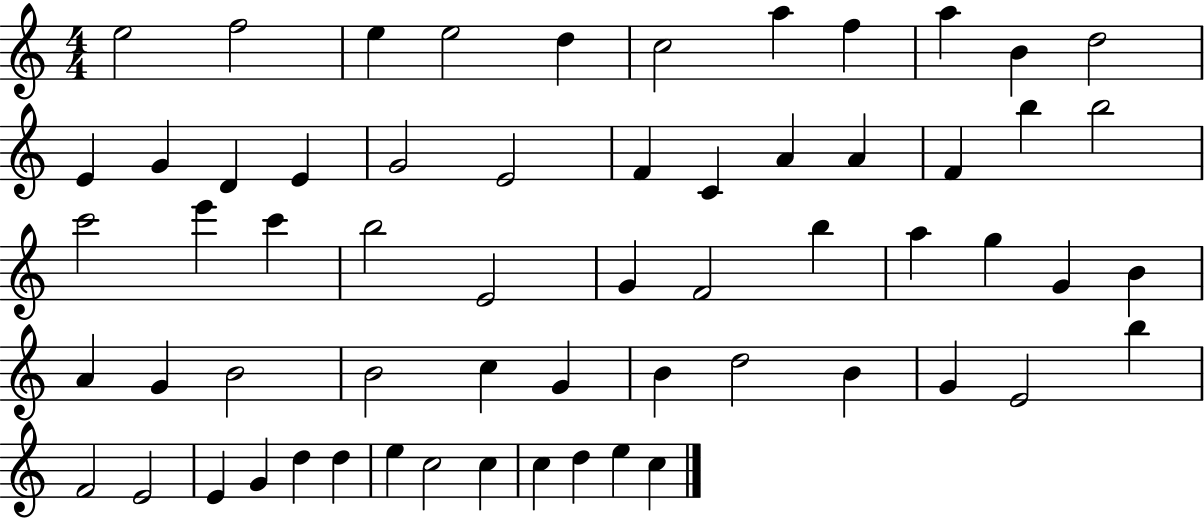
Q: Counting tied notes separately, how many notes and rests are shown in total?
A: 61